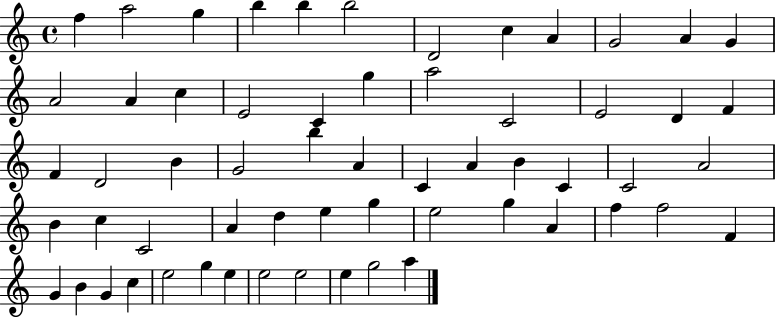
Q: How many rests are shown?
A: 0